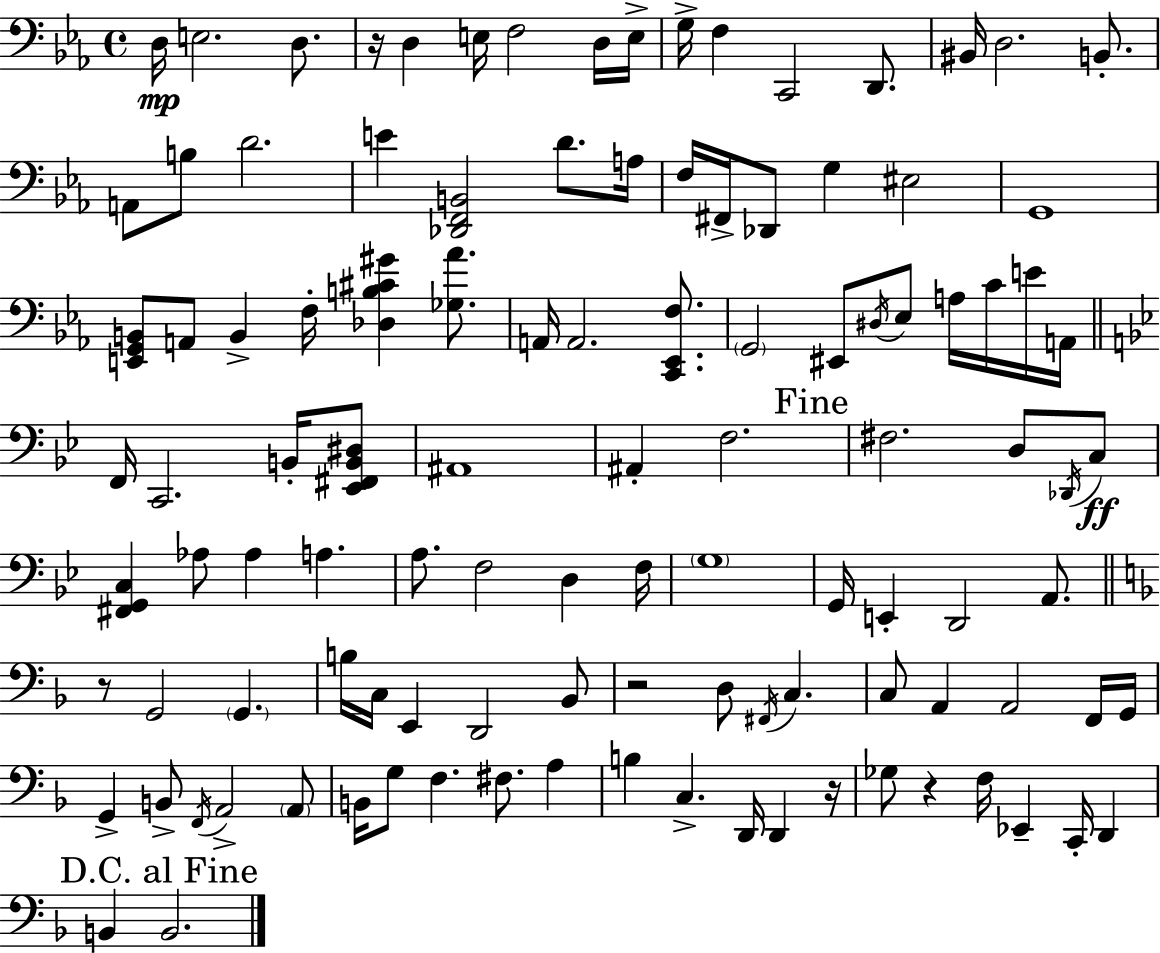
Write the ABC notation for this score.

X:1
T:
M:C
L:1/8
K:Cm clef=bass
!mp!D,/2 =E,6 D,3/2 | z/2 D,2 =E,/2 F,4 D,/2 !accent!=E,/2 | !accent!G,/2 F,2 C,,4 D,,3/2 | ^B,,/2 D,6 .=B,,3/2 |
=A,, =B, D6 | =E2 [_D,,F,,=B,,]4 =D3/2 =A,/2 | F,/2 !accent!^F,,/2 _D,, G,2 ^E,4 | G,,8 |
[=E,,G,,=B,,] =A,, !accent!=B,,2 .F,/2 [_D,=B,^C^G]2 [_G,_A]3/2 | =A,,/2 =A,,6 [C,,E,,F,]3/2 | G,,4 ^E,, {/^D,/2} _E, =A,/2 C/2 =E/2 =A,,/2 ||
K:Bb clef=bass
F,,/2 C,,6 .=B,,/2 [E,,^F,,=B,,^D,] | ^A,,8 | .^A,,2 F,6 "^Fine"| ^F,6 D, {/_D,,/2} !ff!C, |
[^F,,G,,C,]2 _A, _A,2 =A,3 | A,3/2 F,4 D,2 F,/2 | G,8 | G,,/2 .=E,,2 D,,4 A,,3/2 ||
K:F clef=bass
z G,,4 G,,3 | =B,/2 C,/2 E,,2 D,,4 _B,, | z4 D, {/^F,,/2} C,3 | C, A,,2 A,,4 F,,/2 G,,/2 |
!accent!G,,2 !accent!=B,, {/F,,/2} !accent!A,,4 A,, | =B,,/2 G, F,3 ^F,3/2 A,2 | =B,2 !accent!C,3 D,,/2 D,,2 z/2 | _G, z2 F,/2 !tenuto!_E,,2 .C,,/2 D,,2 |
=B,,2 =B,,6 "^D.C. al Fine"|]